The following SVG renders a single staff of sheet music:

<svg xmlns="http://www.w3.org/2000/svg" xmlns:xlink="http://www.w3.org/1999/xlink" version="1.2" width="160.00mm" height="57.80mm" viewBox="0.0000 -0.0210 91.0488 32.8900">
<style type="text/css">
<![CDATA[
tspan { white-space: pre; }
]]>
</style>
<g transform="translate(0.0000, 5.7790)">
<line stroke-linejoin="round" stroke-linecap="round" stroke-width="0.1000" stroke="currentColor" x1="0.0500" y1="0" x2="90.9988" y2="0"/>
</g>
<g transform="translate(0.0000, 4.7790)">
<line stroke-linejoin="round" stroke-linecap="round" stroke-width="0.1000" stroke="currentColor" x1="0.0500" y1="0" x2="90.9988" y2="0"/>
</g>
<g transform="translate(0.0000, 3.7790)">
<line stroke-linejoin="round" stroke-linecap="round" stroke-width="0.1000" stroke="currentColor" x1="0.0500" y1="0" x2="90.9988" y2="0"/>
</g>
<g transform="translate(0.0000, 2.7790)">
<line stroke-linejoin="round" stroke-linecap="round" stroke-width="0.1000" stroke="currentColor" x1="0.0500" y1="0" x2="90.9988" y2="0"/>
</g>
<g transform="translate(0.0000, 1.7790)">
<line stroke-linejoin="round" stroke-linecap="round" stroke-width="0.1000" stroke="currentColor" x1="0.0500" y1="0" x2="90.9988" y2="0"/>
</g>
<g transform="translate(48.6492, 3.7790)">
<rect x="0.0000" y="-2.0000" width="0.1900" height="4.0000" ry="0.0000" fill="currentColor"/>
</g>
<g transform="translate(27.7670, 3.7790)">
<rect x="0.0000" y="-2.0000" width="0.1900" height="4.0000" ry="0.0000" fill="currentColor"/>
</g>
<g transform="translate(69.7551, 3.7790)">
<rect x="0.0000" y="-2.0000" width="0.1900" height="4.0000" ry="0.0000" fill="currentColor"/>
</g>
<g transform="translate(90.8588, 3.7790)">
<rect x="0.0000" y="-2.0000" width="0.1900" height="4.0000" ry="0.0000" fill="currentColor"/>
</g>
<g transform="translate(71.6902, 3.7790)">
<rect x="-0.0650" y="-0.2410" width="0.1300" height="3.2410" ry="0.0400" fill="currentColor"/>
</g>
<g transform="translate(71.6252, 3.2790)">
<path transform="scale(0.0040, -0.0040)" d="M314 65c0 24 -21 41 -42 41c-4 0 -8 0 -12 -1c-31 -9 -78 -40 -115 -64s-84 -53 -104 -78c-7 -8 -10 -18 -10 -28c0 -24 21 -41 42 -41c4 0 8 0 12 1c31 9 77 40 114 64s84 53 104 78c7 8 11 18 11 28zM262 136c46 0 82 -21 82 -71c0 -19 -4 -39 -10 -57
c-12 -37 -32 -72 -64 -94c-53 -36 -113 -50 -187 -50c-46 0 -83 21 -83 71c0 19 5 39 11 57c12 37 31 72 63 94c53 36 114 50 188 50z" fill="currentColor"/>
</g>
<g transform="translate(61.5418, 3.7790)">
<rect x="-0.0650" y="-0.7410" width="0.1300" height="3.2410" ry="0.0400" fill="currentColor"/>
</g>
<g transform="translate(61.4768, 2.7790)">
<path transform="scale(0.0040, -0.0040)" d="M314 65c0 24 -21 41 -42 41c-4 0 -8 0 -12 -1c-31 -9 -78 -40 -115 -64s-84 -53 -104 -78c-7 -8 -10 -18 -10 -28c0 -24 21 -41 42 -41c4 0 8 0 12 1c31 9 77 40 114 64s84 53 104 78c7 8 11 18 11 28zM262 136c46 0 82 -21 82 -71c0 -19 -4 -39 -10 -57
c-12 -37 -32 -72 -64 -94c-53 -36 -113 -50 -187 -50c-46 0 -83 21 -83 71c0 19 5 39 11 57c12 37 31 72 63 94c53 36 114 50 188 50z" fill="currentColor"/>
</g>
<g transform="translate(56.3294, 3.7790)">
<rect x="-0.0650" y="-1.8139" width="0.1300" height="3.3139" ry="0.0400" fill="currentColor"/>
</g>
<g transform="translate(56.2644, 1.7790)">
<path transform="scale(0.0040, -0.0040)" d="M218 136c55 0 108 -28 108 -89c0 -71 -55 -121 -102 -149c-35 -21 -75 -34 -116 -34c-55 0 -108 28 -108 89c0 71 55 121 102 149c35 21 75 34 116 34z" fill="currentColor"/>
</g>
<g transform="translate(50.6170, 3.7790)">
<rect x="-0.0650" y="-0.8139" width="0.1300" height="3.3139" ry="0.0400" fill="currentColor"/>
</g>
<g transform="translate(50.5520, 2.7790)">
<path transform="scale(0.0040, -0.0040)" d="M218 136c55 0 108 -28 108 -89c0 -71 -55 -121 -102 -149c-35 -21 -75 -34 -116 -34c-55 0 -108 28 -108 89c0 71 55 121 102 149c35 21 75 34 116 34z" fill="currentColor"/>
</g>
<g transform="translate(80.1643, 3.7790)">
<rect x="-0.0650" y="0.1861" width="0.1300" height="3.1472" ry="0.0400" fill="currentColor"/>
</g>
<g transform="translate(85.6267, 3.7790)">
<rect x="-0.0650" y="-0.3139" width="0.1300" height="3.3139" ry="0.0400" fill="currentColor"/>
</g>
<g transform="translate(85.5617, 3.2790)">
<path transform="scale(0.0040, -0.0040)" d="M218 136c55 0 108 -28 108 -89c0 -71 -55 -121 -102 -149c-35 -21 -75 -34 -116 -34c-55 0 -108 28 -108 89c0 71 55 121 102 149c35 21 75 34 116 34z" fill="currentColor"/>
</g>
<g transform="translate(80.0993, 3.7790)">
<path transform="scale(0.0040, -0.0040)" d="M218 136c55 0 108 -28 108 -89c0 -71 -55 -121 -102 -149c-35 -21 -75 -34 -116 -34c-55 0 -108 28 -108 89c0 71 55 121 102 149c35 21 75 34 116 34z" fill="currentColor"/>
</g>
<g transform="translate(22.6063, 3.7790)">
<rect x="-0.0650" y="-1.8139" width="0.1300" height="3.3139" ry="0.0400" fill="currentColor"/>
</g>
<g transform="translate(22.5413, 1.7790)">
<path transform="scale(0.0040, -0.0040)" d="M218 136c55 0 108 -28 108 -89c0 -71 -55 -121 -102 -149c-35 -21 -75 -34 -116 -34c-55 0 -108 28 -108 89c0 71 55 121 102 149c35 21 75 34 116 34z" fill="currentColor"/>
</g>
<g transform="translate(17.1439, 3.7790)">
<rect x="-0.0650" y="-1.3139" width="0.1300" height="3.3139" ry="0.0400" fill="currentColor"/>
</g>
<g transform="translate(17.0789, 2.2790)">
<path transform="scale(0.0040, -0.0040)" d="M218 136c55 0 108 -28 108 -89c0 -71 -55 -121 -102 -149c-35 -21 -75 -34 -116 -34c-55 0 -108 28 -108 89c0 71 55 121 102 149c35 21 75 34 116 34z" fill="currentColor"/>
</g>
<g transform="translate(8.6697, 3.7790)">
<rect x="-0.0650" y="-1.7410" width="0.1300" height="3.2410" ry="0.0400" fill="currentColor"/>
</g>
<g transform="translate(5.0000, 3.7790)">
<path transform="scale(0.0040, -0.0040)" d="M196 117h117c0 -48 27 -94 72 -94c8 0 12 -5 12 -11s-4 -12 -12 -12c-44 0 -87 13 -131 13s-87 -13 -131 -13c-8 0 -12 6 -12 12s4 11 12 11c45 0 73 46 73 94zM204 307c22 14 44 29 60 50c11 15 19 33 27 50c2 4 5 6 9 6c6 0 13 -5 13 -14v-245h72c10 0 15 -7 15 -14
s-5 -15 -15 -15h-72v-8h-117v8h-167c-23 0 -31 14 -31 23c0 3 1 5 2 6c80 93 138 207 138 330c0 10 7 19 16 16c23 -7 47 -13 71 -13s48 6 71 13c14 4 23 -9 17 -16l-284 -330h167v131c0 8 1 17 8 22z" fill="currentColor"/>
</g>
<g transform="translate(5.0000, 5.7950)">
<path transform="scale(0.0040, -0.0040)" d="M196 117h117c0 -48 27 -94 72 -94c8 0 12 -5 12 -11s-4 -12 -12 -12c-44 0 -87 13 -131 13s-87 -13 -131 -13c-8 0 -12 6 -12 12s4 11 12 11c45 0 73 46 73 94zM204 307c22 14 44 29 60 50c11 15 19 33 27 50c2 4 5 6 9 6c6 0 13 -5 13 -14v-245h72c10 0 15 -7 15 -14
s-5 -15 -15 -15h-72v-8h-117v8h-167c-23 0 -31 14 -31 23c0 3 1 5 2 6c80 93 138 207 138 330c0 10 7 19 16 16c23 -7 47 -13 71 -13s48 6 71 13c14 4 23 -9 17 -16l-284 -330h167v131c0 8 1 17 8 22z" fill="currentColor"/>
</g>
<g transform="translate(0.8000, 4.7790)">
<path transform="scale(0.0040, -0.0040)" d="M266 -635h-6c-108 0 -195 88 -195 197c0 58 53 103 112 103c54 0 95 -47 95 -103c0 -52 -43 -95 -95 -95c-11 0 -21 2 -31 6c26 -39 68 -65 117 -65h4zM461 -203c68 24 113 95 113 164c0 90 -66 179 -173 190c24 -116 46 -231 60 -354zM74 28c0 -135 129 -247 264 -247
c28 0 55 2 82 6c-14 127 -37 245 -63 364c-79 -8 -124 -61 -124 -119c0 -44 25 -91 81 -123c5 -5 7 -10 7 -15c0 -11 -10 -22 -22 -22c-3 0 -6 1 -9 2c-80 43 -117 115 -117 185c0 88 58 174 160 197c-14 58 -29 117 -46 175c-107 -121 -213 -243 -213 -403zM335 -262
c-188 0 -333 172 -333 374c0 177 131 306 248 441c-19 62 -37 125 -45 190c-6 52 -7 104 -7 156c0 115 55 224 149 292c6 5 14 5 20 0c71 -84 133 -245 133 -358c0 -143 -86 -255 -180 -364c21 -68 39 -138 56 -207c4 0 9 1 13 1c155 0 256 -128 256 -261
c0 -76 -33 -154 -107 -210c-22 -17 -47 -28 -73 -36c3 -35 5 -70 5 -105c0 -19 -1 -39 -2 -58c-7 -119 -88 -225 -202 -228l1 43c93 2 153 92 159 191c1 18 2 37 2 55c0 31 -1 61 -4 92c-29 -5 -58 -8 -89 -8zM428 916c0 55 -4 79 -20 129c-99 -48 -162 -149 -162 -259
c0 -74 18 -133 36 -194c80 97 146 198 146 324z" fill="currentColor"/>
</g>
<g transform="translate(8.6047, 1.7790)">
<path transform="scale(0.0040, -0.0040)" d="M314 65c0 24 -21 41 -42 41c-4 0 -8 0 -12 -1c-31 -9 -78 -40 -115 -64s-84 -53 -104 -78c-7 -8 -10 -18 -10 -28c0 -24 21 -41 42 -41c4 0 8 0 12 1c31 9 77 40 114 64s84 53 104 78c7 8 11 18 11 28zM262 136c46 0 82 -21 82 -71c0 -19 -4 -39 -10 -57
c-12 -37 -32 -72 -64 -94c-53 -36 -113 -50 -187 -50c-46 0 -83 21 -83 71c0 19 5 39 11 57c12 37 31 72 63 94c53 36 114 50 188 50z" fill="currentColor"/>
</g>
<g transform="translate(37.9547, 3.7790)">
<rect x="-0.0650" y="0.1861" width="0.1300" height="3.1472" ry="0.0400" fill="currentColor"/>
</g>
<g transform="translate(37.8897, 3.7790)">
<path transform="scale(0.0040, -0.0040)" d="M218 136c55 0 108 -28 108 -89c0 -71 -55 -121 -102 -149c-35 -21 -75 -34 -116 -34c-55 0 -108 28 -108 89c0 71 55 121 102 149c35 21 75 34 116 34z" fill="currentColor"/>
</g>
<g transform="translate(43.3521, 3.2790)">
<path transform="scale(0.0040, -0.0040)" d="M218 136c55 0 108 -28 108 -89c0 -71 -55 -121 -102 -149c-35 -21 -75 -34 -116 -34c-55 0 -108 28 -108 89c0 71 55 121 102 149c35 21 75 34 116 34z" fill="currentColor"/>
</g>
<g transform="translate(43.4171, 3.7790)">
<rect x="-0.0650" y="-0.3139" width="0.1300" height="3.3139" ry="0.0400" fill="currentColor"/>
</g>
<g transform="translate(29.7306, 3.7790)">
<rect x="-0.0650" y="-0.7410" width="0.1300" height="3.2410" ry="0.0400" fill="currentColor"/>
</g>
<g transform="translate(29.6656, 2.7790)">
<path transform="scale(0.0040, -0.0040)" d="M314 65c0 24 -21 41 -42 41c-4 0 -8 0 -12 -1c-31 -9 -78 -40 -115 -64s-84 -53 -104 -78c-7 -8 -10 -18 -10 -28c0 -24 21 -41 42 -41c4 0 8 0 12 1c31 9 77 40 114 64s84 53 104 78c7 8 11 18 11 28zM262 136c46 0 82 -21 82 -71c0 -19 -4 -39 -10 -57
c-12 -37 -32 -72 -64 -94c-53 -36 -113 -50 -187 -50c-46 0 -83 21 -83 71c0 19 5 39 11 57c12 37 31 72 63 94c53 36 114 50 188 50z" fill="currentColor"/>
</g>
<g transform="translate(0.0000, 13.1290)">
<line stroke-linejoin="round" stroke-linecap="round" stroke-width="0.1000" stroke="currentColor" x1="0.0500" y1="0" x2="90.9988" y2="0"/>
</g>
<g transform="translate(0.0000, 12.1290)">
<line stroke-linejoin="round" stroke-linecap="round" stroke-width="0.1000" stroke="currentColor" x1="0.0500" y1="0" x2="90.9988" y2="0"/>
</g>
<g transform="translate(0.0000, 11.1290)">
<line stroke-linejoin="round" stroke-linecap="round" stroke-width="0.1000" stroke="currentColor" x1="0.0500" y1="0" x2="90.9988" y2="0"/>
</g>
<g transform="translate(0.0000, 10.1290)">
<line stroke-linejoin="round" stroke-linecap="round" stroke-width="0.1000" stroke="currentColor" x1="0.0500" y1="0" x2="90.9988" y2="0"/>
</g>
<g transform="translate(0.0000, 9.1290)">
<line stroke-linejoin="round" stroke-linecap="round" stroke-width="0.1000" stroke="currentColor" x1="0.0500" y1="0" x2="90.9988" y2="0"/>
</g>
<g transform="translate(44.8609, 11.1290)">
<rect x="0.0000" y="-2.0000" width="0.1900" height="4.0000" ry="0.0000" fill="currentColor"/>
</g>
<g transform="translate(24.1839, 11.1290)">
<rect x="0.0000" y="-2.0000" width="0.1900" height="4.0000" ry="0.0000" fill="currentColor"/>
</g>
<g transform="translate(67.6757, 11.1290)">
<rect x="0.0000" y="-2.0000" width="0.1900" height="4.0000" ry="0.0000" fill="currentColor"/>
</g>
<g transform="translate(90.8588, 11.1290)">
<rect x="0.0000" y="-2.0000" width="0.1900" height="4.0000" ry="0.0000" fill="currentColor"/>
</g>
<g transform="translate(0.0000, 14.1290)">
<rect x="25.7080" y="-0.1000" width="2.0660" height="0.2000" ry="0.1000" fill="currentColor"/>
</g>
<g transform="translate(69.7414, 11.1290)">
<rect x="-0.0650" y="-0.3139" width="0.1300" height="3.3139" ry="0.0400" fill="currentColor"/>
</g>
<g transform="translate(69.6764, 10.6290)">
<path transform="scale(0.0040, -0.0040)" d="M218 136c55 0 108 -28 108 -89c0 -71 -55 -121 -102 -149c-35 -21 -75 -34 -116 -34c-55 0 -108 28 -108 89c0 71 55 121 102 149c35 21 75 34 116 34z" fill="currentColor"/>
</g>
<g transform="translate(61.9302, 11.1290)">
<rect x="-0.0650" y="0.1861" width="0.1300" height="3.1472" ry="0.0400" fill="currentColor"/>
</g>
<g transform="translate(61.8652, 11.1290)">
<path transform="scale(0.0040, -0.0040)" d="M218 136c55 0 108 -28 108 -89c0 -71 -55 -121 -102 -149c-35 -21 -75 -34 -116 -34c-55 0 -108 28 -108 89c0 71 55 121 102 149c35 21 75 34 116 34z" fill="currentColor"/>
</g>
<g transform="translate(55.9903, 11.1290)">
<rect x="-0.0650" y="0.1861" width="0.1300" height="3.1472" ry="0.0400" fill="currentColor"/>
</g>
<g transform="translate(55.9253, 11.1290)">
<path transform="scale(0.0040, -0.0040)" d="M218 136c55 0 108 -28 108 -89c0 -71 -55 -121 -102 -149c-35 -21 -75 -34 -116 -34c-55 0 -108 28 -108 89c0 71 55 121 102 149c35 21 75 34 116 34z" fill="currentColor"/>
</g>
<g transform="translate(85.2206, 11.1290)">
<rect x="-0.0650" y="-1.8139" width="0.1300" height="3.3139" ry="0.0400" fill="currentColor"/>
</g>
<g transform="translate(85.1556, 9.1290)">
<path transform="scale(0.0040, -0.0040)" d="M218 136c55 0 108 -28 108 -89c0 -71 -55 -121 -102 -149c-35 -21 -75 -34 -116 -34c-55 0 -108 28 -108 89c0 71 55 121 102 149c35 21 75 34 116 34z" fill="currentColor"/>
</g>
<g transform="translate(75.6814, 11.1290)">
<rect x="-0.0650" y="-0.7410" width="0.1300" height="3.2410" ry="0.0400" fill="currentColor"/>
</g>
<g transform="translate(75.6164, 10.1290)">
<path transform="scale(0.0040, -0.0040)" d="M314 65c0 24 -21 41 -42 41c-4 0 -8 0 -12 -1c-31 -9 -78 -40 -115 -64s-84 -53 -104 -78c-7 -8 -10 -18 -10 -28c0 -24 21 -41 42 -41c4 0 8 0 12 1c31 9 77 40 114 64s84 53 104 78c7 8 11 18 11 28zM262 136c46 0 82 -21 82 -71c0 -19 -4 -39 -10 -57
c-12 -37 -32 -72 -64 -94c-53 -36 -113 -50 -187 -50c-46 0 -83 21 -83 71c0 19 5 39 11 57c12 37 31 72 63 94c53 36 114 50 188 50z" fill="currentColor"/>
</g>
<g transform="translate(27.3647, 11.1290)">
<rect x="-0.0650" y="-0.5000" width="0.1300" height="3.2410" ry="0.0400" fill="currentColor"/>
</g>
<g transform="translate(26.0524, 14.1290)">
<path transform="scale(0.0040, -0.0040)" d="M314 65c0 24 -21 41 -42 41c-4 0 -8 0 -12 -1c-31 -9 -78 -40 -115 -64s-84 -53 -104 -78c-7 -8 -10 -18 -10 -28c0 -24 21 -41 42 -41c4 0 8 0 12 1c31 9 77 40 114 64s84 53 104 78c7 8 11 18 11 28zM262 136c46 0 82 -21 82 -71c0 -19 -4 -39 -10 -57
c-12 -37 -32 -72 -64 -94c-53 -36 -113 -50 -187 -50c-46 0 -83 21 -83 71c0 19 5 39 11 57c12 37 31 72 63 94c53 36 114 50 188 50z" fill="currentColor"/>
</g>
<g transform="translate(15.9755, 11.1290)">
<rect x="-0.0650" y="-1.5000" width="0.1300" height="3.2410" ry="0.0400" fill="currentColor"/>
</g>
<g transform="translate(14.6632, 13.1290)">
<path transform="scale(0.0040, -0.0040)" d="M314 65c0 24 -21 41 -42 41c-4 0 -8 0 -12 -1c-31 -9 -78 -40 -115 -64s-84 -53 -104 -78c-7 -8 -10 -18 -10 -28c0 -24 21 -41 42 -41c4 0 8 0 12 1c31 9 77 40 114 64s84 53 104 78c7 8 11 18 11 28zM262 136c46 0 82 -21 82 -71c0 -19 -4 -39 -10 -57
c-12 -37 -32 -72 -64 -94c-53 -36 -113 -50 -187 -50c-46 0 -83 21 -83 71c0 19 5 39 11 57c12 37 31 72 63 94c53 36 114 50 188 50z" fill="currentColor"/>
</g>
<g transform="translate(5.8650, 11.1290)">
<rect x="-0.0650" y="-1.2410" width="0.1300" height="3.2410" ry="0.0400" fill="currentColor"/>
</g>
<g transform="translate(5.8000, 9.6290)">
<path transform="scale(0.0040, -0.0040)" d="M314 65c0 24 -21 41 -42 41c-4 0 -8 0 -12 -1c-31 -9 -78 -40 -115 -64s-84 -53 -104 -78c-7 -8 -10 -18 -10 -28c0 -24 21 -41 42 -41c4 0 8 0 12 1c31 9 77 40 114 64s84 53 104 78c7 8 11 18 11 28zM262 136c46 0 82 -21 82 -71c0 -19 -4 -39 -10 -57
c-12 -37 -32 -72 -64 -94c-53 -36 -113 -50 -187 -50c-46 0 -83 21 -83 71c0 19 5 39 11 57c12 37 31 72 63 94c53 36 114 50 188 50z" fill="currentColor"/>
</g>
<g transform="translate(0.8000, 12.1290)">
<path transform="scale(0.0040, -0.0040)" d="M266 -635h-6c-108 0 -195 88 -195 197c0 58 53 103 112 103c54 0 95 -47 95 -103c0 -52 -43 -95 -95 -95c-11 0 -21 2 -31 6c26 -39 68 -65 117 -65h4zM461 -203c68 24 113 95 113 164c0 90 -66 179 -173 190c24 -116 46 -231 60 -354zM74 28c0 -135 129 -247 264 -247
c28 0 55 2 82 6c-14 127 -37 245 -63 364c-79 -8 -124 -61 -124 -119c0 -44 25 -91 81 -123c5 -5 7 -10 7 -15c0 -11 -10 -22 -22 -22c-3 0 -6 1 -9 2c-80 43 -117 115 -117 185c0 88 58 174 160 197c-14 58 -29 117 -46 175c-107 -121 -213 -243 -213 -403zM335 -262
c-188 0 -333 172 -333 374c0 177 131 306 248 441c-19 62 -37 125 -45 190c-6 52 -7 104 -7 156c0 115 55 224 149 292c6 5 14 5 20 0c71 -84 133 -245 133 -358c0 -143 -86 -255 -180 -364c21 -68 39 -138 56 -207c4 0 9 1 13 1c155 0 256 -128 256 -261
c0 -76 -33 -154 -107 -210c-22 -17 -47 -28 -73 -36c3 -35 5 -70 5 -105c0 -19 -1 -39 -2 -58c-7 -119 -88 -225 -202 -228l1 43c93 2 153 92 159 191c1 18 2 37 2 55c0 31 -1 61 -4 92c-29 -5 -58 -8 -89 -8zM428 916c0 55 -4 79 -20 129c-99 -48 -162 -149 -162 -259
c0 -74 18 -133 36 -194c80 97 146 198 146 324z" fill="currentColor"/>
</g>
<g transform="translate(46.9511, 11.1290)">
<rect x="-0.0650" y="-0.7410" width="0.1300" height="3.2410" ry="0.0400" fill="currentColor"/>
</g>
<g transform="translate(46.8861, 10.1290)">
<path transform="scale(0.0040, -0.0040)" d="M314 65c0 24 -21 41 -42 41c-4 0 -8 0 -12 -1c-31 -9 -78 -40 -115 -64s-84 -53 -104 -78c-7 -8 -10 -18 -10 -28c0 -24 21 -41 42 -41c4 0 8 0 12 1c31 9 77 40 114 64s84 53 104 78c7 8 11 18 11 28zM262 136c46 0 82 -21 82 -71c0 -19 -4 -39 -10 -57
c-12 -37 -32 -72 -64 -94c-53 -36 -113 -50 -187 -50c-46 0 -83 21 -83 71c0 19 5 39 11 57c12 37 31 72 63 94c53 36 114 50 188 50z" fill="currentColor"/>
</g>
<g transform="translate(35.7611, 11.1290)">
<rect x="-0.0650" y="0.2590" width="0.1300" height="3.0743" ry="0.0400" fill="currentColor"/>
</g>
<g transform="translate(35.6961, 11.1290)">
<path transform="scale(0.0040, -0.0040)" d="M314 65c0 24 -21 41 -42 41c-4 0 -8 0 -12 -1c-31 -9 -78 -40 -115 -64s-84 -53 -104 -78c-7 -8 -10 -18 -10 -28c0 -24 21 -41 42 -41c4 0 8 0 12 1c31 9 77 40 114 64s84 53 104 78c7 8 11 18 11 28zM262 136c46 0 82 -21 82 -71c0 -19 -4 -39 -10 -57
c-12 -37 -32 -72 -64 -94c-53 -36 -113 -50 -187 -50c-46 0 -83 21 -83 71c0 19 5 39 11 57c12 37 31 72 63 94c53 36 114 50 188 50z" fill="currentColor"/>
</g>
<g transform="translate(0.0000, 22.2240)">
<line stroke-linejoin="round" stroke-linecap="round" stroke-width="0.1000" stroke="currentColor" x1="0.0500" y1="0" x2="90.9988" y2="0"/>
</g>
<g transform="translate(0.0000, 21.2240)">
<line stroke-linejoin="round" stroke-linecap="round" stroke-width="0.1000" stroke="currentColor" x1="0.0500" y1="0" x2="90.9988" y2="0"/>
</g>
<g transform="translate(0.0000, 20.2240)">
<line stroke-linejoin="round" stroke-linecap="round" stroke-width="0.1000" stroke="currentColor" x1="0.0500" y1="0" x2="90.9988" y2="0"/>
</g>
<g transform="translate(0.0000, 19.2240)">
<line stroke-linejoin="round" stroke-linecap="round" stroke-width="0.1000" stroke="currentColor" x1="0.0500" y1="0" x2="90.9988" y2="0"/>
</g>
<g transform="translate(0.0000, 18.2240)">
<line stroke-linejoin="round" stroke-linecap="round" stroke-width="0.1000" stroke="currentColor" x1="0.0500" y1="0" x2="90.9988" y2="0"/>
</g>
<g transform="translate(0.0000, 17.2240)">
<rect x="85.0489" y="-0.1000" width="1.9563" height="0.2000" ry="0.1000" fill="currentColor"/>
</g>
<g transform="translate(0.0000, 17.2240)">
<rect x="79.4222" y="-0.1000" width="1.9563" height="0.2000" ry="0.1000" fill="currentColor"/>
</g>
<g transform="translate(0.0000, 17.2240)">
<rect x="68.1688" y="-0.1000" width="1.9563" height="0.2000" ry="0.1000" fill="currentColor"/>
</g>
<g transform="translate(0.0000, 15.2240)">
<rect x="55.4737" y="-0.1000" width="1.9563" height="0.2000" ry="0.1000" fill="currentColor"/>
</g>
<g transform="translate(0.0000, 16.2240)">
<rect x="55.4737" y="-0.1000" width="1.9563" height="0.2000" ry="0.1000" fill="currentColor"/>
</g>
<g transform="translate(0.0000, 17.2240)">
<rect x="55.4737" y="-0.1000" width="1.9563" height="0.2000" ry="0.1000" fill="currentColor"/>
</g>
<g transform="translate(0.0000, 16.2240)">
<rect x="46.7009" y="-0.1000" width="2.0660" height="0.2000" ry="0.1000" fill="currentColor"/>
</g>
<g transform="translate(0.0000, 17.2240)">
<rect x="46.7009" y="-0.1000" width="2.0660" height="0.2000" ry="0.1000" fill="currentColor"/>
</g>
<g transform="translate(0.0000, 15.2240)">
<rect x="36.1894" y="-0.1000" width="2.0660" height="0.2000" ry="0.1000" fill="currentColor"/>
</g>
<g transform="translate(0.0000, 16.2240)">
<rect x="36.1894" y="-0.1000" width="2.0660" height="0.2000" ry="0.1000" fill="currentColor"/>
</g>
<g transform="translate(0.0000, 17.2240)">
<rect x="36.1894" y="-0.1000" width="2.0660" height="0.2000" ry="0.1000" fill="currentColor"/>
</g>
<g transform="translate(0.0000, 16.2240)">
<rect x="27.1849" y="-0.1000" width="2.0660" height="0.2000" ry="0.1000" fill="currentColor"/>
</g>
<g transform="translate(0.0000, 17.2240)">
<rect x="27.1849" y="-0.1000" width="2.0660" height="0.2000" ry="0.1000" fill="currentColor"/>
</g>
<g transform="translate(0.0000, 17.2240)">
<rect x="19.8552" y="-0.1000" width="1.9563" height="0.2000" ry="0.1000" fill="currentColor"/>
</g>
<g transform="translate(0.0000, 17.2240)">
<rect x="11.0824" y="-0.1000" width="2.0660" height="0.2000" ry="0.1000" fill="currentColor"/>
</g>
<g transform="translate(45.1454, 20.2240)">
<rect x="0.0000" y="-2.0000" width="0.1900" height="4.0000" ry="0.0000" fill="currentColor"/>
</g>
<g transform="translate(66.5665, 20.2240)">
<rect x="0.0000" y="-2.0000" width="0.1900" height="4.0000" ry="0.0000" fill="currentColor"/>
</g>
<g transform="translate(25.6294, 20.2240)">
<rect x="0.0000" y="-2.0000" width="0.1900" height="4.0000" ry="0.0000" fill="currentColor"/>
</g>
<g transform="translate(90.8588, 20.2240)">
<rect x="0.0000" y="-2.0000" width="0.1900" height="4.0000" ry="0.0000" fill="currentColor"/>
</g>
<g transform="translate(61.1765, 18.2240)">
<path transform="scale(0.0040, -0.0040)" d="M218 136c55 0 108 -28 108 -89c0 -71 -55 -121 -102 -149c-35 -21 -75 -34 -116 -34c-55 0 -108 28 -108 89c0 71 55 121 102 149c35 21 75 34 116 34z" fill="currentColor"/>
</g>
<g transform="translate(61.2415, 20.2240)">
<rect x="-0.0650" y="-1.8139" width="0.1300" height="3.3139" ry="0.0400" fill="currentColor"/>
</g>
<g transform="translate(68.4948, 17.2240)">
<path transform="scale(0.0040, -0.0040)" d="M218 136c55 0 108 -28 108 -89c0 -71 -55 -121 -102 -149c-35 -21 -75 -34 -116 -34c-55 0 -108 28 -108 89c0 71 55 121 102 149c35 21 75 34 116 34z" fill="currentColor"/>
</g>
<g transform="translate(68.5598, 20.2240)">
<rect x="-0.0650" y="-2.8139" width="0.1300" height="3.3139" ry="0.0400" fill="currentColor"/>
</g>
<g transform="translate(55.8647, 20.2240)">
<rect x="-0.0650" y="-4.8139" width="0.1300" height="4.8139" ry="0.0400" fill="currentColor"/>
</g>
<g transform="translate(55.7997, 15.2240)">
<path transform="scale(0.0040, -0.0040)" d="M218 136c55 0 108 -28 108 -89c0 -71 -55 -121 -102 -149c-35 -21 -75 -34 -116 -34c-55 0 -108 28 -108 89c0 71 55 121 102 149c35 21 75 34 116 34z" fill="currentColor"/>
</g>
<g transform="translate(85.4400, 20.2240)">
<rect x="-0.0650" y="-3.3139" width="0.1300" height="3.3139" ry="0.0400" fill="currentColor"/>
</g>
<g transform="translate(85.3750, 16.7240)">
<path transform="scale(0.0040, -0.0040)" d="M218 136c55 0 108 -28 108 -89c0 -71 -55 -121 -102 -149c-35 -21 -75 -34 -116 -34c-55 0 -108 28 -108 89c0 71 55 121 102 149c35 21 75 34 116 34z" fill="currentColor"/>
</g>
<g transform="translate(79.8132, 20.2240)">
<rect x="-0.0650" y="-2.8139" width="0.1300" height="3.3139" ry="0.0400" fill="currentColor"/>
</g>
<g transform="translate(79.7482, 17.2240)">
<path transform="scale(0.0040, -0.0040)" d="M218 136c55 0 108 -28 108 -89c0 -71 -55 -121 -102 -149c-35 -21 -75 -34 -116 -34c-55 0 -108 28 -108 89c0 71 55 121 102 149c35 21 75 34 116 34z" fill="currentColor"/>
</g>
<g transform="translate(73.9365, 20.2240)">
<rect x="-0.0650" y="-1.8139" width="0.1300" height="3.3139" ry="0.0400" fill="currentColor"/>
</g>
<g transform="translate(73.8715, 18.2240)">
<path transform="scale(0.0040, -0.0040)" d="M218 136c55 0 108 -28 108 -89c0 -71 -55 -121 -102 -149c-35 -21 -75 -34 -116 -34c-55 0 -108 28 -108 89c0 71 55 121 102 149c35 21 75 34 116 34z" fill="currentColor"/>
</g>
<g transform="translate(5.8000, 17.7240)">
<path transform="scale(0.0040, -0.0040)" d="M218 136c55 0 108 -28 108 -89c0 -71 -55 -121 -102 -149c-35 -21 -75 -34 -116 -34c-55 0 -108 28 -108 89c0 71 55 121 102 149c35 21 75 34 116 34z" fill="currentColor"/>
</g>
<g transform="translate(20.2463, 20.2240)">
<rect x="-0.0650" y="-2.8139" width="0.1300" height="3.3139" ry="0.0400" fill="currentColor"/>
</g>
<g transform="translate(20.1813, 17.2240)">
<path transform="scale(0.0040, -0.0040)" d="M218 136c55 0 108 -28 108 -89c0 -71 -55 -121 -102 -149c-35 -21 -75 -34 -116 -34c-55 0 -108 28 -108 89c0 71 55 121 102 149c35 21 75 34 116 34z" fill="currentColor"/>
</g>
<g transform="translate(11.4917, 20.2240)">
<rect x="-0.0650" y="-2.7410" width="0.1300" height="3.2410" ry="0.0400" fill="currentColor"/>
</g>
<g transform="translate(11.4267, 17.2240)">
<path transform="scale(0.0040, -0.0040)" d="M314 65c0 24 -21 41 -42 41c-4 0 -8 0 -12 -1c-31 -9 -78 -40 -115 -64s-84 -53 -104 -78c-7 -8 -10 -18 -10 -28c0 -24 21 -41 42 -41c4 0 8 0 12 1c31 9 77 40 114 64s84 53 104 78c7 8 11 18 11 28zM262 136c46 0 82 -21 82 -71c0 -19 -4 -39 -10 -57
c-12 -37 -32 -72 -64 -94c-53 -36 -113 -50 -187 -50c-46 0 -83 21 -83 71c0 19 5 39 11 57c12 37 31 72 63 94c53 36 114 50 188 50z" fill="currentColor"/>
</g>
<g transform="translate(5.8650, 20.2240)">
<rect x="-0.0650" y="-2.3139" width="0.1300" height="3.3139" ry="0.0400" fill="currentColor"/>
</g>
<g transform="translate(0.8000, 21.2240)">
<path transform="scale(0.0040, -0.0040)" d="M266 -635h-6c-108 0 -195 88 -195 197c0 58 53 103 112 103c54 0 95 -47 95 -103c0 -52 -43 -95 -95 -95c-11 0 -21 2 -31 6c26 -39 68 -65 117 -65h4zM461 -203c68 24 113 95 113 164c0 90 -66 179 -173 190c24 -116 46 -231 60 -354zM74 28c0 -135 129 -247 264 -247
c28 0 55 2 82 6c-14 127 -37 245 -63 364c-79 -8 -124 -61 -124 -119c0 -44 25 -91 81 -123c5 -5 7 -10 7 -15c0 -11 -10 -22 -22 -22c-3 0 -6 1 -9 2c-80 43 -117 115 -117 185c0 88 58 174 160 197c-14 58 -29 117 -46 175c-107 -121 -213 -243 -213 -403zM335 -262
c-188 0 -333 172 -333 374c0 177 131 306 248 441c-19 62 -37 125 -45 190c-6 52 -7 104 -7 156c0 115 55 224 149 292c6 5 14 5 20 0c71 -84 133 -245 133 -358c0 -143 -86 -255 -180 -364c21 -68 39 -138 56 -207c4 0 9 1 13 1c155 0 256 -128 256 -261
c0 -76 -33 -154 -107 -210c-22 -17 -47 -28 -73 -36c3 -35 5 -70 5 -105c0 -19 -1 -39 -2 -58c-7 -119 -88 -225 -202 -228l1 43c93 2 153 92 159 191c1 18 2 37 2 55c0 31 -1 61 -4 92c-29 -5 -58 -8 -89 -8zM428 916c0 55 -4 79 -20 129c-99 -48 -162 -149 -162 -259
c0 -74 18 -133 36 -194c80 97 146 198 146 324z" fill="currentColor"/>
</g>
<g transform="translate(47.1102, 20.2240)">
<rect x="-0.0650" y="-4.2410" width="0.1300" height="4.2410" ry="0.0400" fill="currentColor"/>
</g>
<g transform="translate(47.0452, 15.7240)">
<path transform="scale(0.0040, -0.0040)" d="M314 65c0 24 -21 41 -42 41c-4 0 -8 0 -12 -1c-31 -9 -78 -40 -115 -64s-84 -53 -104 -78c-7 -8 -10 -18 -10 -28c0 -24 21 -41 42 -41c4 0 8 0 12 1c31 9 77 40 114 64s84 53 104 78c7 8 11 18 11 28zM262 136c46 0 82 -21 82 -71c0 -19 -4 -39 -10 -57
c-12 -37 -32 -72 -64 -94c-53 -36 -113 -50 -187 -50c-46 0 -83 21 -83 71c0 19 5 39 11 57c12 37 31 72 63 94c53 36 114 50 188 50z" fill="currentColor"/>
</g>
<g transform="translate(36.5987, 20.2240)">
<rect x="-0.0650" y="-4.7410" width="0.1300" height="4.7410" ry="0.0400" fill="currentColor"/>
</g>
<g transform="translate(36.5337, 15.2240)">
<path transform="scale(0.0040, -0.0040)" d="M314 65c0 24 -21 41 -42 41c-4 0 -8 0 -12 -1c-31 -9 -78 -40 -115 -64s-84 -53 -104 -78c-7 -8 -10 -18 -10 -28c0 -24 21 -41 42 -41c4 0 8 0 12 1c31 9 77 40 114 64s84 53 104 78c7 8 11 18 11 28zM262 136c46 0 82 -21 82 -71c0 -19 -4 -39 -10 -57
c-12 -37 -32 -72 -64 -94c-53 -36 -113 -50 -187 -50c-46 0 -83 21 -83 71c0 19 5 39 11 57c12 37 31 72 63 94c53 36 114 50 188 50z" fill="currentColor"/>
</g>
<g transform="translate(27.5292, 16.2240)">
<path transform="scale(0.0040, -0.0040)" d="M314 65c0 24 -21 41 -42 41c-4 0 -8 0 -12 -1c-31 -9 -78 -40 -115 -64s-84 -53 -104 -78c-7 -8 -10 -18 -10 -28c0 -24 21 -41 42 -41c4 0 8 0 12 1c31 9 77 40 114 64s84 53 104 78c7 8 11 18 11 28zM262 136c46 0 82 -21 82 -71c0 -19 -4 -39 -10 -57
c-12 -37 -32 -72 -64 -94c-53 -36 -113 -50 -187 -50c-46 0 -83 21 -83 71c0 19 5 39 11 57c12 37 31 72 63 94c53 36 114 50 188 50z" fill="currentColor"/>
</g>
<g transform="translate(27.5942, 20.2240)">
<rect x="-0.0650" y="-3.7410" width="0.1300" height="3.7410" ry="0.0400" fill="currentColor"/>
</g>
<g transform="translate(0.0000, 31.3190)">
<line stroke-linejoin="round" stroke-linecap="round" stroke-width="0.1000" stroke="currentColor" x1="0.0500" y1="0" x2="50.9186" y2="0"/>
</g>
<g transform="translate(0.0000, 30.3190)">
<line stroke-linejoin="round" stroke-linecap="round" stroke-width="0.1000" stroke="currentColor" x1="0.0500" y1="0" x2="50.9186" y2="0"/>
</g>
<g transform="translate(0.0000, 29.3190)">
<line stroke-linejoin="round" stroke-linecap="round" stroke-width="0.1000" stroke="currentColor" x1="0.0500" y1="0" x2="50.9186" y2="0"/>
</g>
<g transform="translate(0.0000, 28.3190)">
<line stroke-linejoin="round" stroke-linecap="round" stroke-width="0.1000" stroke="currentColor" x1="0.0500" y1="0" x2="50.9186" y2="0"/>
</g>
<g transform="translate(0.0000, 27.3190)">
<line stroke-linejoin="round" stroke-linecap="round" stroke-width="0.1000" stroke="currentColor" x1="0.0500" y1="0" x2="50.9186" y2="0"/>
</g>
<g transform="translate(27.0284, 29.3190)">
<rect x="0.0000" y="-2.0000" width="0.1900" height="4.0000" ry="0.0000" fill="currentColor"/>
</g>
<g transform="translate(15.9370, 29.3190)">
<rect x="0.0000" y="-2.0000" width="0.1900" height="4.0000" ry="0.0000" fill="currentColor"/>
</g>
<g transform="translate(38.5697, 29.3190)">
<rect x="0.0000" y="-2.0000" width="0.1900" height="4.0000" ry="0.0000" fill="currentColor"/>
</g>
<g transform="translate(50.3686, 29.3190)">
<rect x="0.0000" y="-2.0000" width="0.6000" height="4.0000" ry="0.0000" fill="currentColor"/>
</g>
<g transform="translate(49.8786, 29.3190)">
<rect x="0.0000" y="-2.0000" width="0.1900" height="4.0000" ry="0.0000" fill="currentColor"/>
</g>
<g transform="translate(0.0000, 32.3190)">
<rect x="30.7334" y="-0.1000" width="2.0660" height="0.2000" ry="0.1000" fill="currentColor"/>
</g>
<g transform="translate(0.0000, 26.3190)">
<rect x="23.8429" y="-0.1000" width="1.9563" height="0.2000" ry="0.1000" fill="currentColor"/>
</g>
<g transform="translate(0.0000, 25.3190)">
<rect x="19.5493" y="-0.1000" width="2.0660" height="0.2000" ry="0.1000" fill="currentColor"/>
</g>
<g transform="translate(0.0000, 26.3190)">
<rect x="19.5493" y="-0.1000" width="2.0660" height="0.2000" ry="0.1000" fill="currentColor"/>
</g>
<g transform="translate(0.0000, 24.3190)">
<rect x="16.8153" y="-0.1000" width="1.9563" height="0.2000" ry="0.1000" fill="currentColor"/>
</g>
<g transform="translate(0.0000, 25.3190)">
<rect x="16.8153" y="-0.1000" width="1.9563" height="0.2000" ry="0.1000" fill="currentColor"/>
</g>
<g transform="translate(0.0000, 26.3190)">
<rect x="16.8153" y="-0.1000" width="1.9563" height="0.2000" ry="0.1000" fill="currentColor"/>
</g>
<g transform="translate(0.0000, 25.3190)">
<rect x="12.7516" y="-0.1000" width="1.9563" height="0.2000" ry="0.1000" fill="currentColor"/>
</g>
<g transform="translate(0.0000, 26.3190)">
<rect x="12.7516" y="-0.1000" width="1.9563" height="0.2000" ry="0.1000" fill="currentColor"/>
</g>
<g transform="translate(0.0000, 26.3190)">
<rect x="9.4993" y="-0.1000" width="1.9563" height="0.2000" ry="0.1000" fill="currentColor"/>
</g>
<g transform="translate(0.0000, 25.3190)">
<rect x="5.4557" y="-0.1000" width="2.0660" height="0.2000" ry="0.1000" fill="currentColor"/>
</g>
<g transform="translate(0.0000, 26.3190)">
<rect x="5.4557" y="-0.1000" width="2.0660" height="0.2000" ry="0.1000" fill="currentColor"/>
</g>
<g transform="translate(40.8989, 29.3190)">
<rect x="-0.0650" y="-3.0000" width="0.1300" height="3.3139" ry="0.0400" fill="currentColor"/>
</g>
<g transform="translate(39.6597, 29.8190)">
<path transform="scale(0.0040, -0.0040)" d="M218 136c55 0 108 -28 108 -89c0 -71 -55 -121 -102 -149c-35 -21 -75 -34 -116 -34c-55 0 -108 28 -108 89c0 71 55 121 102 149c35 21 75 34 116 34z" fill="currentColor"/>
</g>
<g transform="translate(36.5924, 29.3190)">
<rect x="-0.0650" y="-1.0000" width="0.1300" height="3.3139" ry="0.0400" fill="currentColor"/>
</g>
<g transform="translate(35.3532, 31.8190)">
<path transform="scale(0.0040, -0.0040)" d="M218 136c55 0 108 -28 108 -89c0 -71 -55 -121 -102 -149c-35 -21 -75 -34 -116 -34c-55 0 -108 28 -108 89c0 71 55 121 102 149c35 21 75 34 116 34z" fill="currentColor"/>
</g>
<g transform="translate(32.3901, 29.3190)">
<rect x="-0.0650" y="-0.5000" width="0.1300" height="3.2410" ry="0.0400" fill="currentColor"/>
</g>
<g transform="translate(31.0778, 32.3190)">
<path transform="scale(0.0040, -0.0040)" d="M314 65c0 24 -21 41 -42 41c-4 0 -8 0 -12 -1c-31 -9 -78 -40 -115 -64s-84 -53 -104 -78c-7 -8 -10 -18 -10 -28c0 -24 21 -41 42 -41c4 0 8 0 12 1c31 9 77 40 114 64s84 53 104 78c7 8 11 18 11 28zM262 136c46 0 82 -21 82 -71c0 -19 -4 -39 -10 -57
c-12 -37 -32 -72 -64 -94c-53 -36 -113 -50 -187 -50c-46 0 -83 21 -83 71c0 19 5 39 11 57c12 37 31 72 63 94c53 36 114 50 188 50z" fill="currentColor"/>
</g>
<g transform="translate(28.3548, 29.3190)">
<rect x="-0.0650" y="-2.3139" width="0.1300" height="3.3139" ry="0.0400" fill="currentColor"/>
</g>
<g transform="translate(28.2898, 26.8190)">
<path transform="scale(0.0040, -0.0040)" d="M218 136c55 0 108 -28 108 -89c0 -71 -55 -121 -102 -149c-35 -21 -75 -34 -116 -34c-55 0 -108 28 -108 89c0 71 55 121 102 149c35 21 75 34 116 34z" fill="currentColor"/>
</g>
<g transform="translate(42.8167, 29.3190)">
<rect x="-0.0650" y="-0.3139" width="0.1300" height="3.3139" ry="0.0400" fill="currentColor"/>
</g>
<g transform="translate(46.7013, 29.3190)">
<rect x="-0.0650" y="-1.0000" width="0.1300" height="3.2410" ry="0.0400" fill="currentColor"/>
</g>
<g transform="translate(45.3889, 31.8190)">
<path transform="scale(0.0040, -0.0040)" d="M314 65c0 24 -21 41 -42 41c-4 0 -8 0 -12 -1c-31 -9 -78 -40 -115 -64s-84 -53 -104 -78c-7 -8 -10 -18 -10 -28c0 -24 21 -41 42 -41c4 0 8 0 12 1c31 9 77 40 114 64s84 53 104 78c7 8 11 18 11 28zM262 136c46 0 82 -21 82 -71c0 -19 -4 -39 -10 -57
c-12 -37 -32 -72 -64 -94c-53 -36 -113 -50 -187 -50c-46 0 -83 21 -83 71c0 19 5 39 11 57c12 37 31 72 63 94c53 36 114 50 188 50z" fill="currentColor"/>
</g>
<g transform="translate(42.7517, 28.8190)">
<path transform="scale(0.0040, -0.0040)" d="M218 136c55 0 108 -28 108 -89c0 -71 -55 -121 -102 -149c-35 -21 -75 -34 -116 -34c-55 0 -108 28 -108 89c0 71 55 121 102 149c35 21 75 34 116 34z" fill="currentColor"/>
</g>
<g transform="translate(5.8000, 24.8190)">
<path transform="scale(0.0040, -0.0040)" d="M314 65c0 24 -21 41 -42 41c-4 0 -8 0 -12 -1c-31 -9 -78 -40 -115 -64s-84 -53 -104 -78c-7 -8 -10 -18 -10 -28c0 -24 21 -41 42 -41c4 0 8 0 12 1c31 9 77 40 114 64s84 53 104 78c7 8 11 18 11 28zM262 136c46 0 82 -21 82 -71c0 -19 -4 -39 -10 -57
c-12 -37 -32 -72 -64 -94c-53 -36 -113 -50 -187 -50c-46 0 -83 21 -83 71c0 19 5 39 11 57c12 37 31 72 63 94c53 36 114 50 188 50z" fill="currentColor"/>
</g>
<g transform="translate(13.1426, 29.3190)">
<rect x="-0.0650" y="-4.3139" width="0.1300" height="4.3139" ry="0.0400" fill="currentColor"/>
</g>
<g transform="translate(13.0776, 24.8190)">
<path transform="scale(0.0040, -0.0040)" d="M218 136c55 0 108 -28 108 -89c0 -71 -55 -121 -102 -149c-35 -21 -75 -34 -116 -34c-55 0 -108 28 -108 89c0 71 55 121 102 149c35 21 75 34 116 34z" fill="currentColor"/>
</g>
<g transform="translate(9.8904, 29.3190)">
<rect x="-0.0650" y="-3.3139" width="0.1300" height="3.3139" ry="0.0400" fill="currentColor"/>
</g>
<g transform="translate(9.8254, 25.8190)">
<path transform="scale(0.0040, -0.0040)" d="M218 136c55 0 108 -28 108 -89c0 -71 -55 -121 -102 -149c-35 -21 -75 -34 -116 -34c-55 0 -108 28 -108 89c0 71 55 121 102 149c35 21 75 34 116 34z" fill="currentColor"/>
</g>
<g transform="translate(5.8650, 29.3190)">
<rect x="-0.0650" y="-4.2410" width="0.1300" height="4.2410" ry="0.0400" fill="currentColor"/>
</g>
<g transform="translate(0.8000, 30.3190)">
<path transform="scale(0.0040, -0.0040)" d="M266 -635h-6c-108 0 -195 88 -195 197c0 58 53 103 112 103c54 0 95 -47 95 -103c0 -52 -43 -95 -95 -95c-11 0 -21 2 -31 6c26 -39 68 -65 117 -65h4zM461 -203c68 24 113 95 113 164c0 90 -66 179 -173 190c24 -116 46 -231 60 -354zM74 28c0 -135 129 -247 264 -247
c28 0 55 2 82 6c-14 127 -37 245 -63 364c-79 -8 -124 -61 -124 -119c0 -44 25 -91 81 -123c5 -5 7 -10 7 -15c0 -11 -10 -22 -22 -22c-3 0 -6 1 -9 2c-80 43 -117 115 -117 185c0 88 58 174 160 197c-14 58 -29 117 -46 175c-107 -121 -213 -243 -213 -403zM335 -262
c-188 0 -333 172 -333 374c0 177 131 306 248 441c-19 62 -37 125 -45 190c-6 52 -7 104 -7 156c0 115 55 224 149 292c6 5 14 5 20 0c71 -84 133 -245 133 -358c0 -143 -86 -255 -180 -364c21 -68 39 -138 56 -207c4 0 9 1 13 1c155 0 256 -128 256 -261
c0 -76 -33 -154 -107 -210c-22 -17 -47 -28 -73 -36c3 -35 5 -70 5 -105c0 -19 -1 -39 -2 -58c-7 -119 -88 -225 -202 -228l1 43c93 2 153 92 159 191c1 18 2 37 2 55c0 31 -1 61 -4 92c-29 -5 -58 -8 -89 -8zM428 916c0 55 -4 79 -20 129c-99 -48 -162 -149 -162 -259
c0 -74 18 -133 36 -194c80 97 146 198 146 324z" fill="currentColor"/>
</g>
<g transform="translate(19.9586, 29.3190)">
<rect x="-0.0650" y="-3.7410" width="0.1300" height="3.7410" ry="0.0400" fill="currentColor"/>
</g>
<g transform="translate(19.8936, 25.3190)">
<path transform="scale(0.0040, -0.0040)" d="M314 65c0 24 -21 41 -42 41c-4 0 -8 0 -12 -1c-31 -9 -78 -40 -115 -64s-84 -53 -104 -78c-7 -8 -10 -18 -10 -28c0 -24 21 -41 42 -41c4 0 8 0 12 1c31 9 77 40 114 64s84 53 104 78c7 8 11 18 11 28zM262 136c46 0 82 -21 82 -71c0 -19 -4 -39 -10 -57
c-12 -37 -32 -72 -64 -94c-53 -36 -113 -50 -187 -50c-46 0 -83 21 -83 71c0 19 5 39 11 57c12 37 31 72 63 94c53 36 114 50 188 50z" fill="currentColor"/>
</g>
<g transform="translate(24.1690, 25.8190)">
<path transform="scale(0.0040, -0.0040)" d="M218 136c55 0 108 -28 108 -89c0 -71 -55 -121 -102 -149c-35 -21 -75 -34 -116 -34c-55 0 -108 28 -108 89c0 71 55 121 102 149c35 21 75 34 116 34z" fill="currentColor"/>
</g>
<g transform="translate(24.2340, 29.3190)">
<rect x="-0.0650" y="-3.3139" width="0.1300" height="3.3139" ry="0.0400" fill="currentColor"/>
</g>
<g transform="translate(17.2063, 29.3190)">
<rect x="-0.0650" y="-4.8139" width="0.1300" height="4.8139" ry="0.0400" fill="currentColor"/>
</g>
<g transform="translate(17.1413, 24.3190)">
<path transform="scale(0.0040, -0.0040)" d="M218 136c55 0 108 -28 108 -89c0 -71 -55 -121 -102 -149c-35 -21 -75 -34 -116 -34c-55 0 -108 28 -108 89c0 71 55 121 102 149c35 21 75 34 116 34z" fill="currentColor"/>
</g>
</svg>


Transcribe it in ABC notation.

X:1
T:
M:4/4
L:1/8
K:C
f4 e2 f2 | d4 B2 c2 | d2 f2 d4 | c4 B2 c2 |
e4 E4 | C4 B4 | d4 B2 B2 | c2 d4 f2 |
g2 a4 a2 | c'4 e'4 | d'4 e'2 f2 | a2 f2 a2 b2 |
d'4 b2 d'2 | e'2 c'4 b2 | g2 C4 D2 | A2 c2 D4 |]